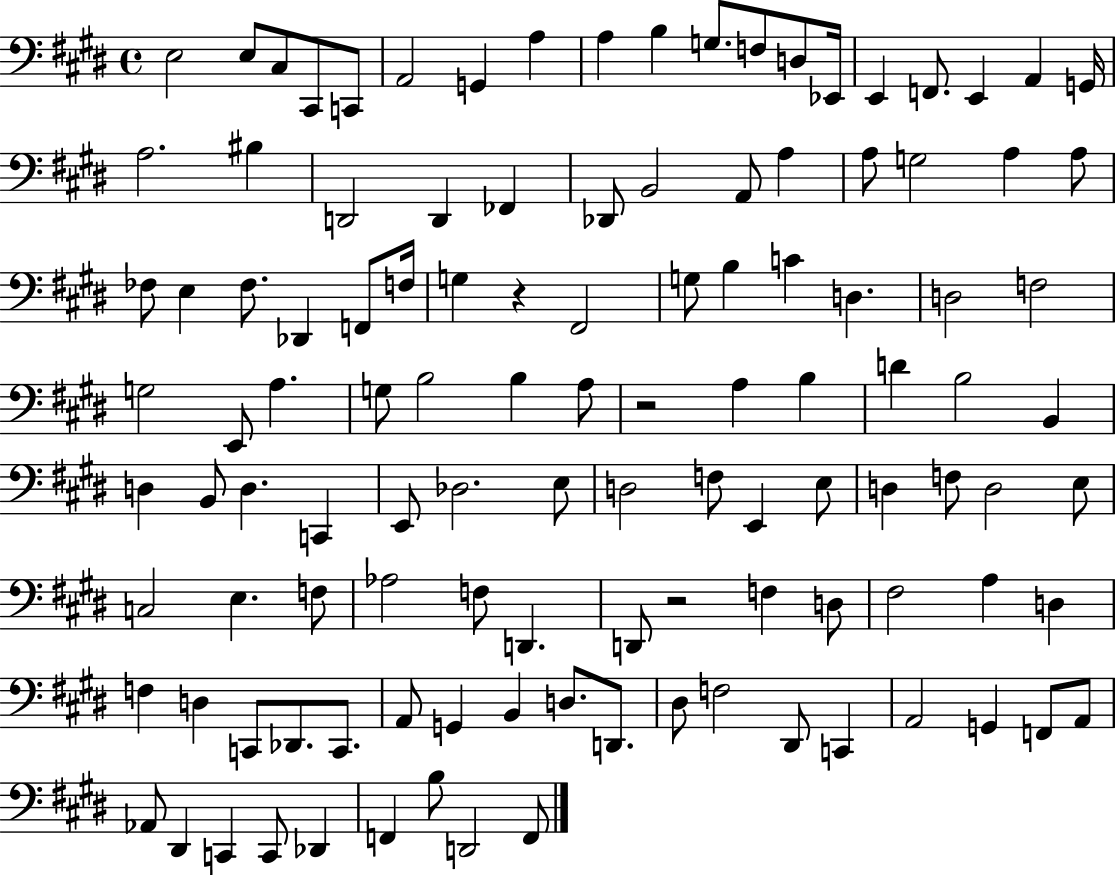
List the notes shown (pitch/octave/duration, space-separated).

E3/h E3/e C#3/e C#2/e C2/e A2/h G2/q A3/q A3/q B3/q G3/e. F3/e D3/e Eb2/s E2/q F2/e. E2/q A2/q G2/s A3/h. B#3/q D2/h D2/q Fb2/q Db2/e B2/h A2/e A3/q A3/e G3/h A3/q A3/e Fb3/e E3/q Fb3/e. Db2/q F2/e F3/s G3/q R/q F#2/h G3/e B3/q C4/q D3/q. D3/h F3/h G3/h E2/e A3/q. G3/e B3/h B3/q A3/e R/h A3/q B3/q D4/q B3/h B2/q D3/q B2/e D3/q. C2/q E2/e Db3/h. E3/e D3/h F3/e E2/q E3/e D3/q F3/e D3/h E3/e C3/h E3/q. F3/e Ab3/h F3/e D2/q. D2/e R/h F3/q D3/e F#3/h A3/q D3/q F3/q D3/q C2/e Db2/e. C2/e. A2/e G2/q B2/q D3/e. D2/e. D#3/e F3/h D#2/e C2/q A2/h G2/q F2/e A2/e Ab2/e D#2/q C2/q C2/e Db2/q F2/q B3/e D2/h F2/e